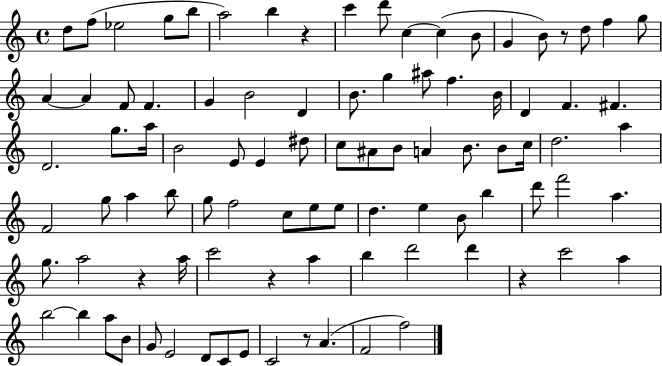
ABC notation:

X:1
T:
M:C
L:1/8
K:C
d (f _e4 g b | a4) b2 z2 | c'2 d' c2- (c2 B | G2 B) z d f2 g |
A2- A2 F F3 | G2 B4 D2 | B3/2 g2 ^a f3 B/2 | D2 F3 ^F3 |
D6 g3/2 a/2 | B4 E E2 ^d | c ^A B =A2 B3/2 B c/2 | d6 a2 |
F4 g a2 b | g f4 c e e | d3 e2 B b2 | d' f'4 a3 |
g3/2 a4 z2 a/2 | c'4 z2 a2 | b2 d'4 d'2 | z2 c'4 a2 |
b4- b2 a B | G E4 D C E | C4 z (A3 | F4 f4) |]